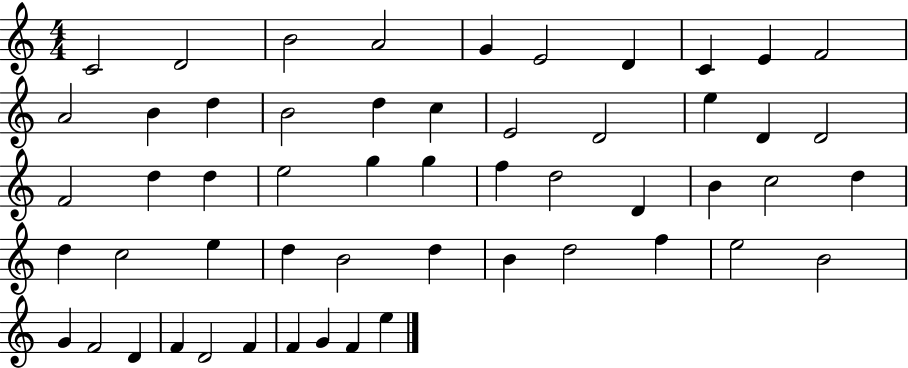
C4/h D4/h B4/h A4/h G4/q E4/h D4/q C4/q E4/q F4/h A4/h B4/q D5/q B4/h D5/q C5/q E4/h D4/h E5/q D4/q D4/h F4/h D5/q D5/q E5/h G5/q G5/q F5/q D5/h D4/q B4/q C5/h D5/q D5/q C5/h E5/q D5/q B4/h D5/q B4/q D5/h F5/q E5/h B4/h G4/q F4/h D4/q F4/q D4/h F4/q F4/q G4/q F4/q E5/q